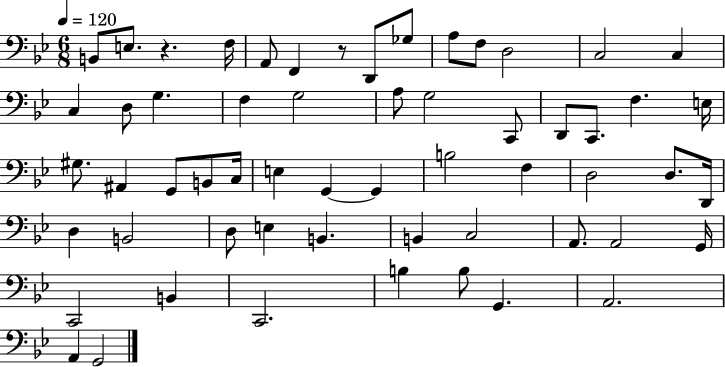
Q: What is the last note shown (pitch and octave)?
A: G2